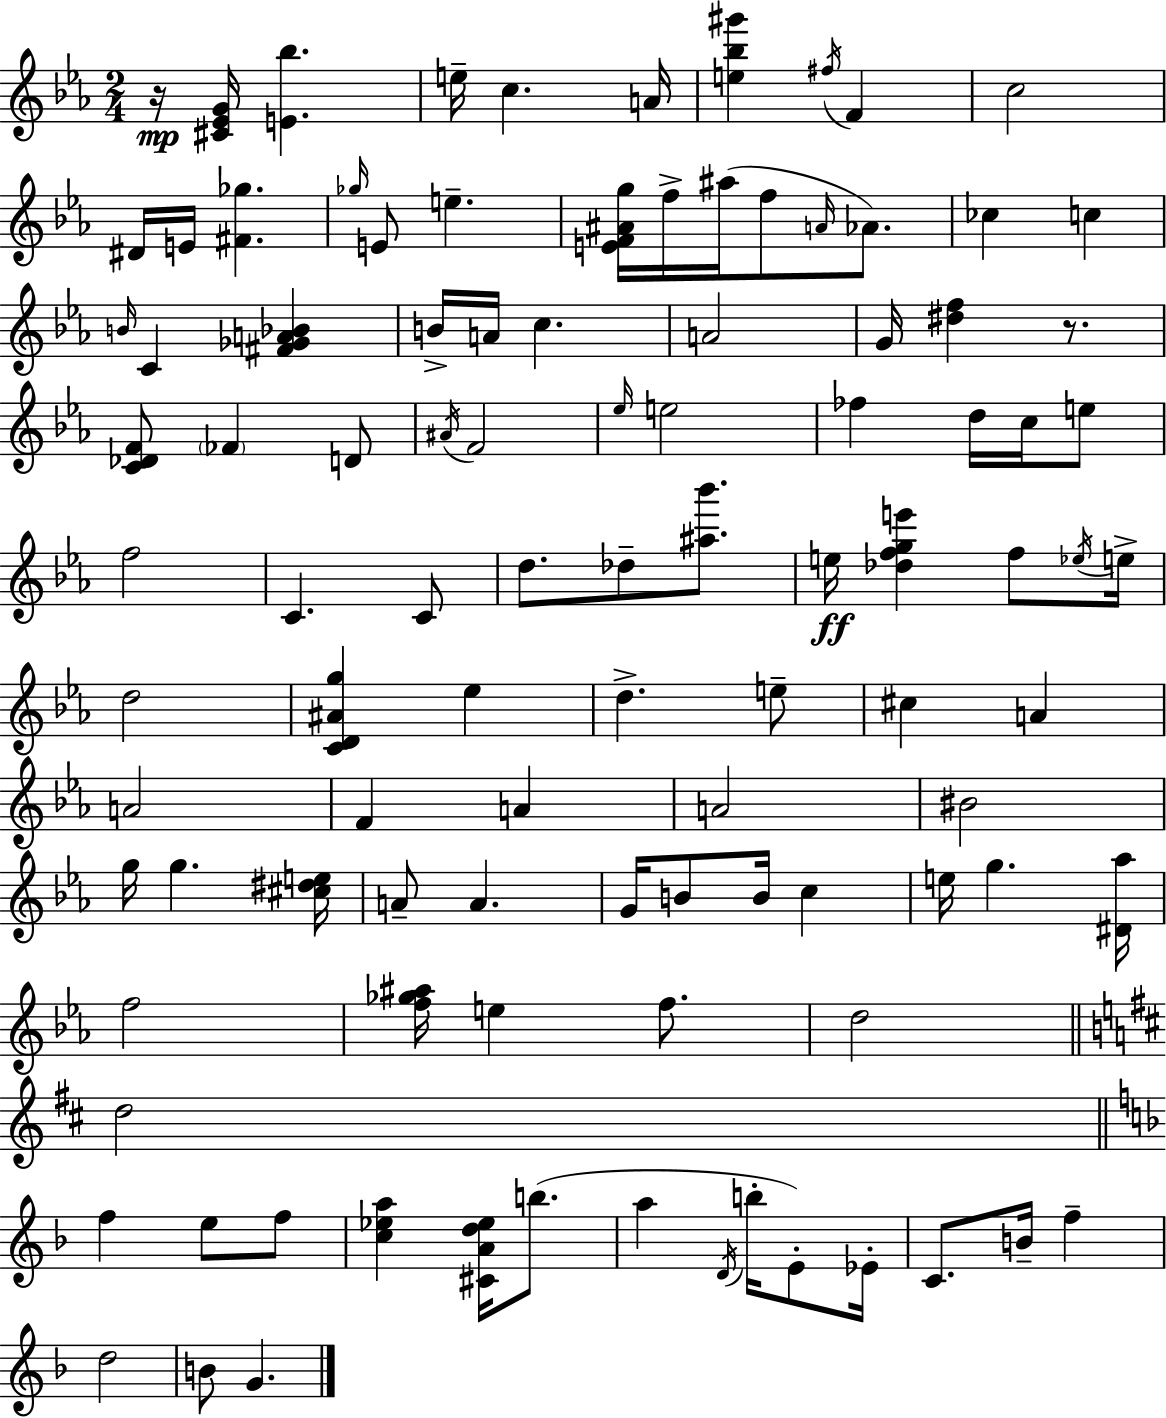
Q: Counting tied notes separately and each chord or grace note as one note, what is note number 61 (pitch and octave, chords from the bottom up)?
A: A4